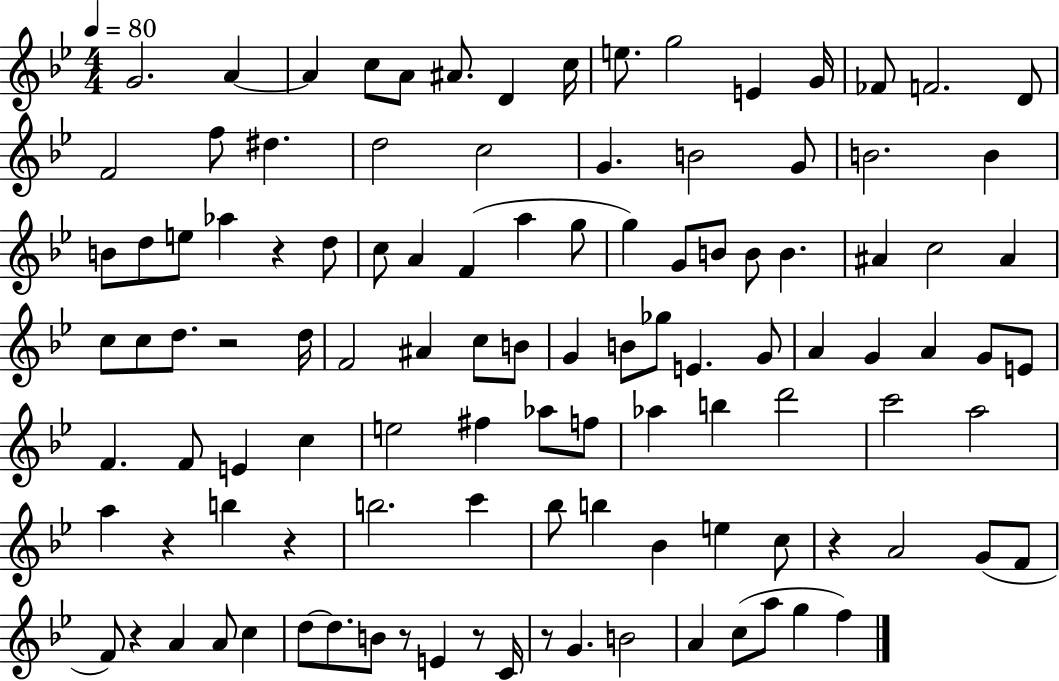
{
  \clef treble
  \numericTimeSignature
  \time 4/4
  \key bes \major
  \tempo 4 = 80
  g'2. a'4~ | a'4 c''8 a'8 ais'8. d'4 c''16 | e''8. g''2 e'4 g'16 | fes'8 f'2. d'8 | \break f'2 f''8 dis''4. | d''2 c''2 | g'4. b'2 g'8 | b'2. b'4 | \break b'8 d''8 e''8 aes''4 r4 d''8 | c''8 a'4 f'4( a''4 g''8 | g''4) g'8 b'8 b'8 b'4. | ais'4 c''2 ais'4 | \break c''8 c''8 d''8. r2 d''16 | f'2 ais'4 c''8 b'8 | g'4 b'8 ges''8 e'4. g'8 | a'4 g'4 a'4 g'8 e'8 | \break f'4. f'8 e'4 c''4 | e''2 fis''4 aes''8 f''8 | aes''4 b''4 d'''2 | c'''2 a''2 | \break a''4 r4 b''4 r4 | b''2. c'''4 | bes''8 b''4 bes'4 e''4 c''8 | r4 a'2 g'8( f'8 | \break f'8) r4 a'4 a'8 c''4 | d''8~ d''8. b'8 r8 e'4 r8 c'16 | r8 g'4. b'2 | a'4 c''8( a''8 g''4 f''4) | \break \bar "|."
}